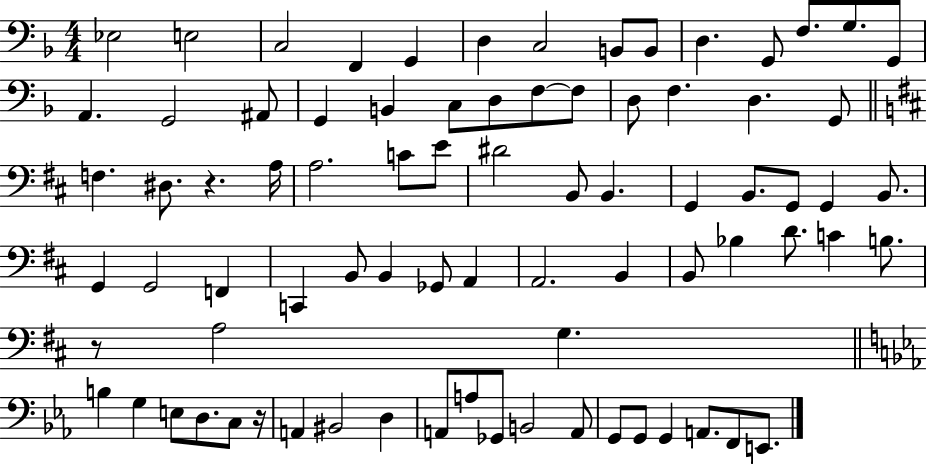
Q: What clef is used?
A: bass